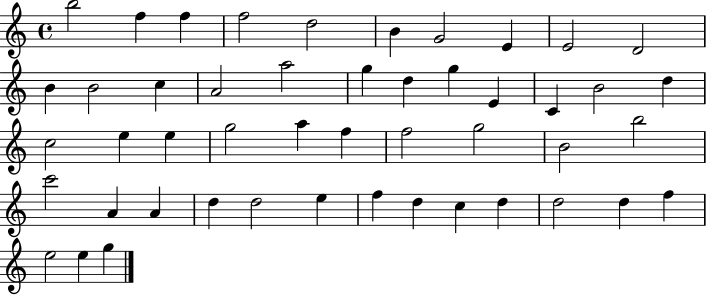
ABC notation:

X:1
T:
M:C
L:1/8
K:C
b4 f2 f2 | f4 d4 | B2 G4 E2 | E4 D4 |
B2 B4 c2 | A4 a4 | g2 d2 g2 E2 | C2 B4 d2 |
c4 e2 e2 | g4 a2 f2 | f4 g4 | B4 b4 |
c'4 A2 A2 | d2 d4 e2 | f2 d2 c2 d2 | d4 d2 f2 |
e4 e2 g2 |]